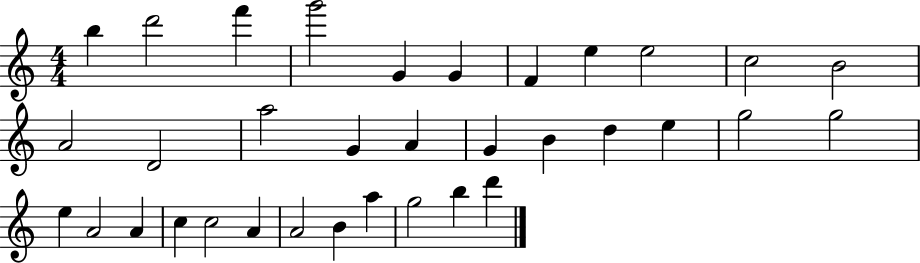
X:1
T:
M:4/4
L:1/8
K:C
b2 d'4 f'2 | g'4 G2 G2 | F2 e2 e4 | c4 B4 |
A4 D4 | a4 G2 A2 | G2 B2 d2 e2 | g4 g4 |
e2 A4 A2 | c2 c4 A2 | A4 B2 a2 | g4 b2 d'2 |]